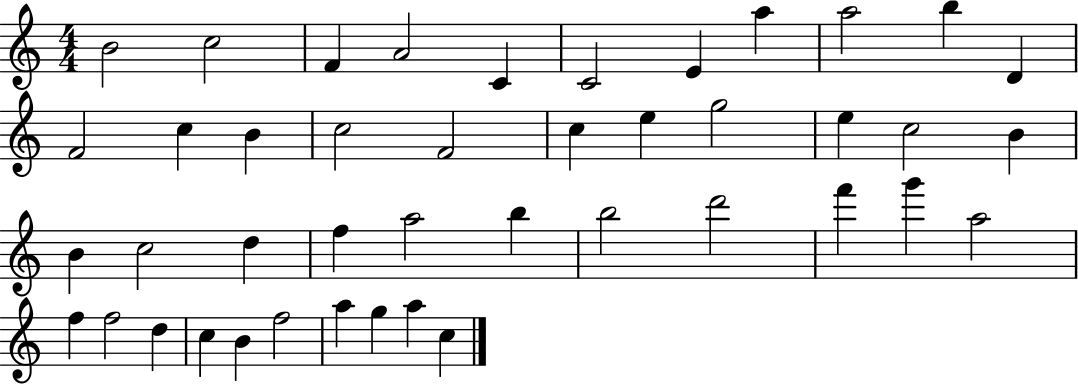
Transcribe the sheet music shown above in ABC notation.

X:1
T:
M:4/4
L:1/8
K:C
B4 c4 | F2 A4 C2 | C4 E2 a2 | a4 b2 D2 |
F4 c2 B2 | c4 F4 | c2 e2 g4 | e2 c4 B2 |
B2 c4 d2 | f2 a4 b2 | b4 d'4 | f'2 g'2 a4 |
f2 f4 d2 | c2 B2 f4 | a2 g2 a2 c2 |]